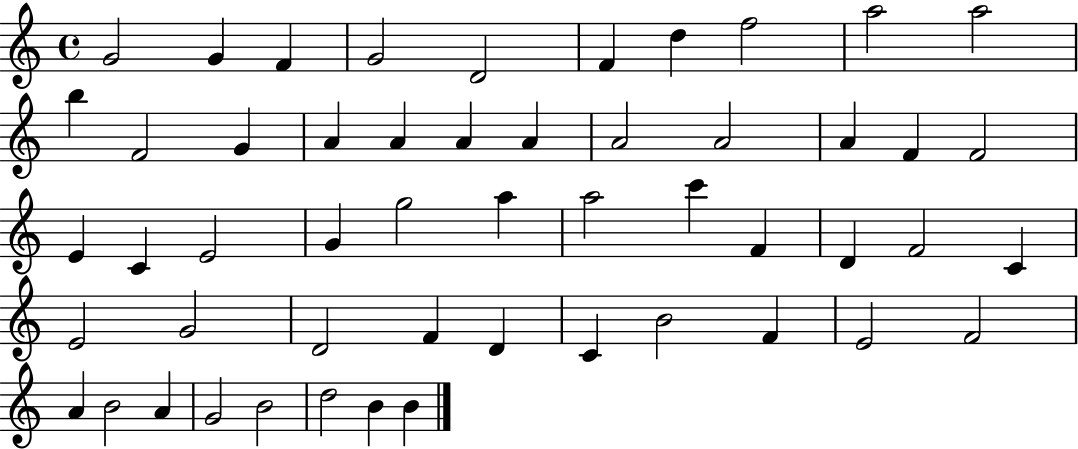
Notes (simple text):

G4/h G4/q F4/q G4/h D4/h F4/q D5/q F5/h A5/h A5/h B5/q F4/h G4/q A4/q A4/q A4/q A4/q A4/h A4/h A4/q F4/q F4/h E4/q C4/q E4/h G4/q G5/h A5/q A5/h C6/q F4/q D4/q F4/h C4/q E4/h G4/h D4/h F4/q D4/q C4/q B4/h F4/q E4/h F4/h A4/q B4/h A4/q G4/h B4/h D5/h B4/q B4/q